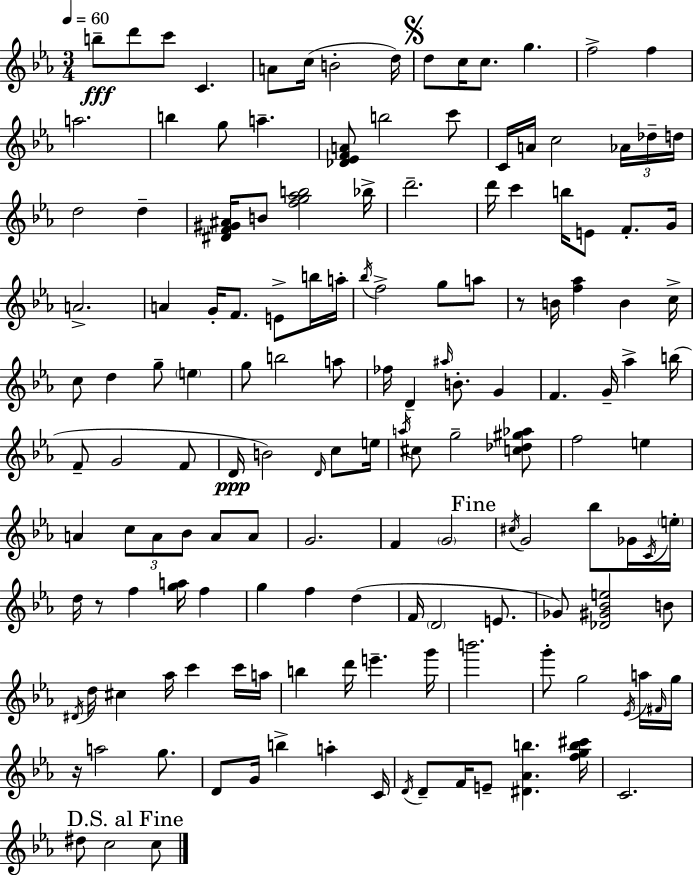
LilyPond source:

{
  \clef treble
  \numericTimeSignature
  \time 3/4
  \key ees \major
  \tempo 4 = 60
  b''8--\fff d'''8 c'''8 c'4. | a'8 c''16( b'2-. d''16) | \mark \markup { \musicglyph "scripts.segno" } d''8 c''16 c''8. g''4. | f''2-> f''4 | \break a''2. | b''4 g''8 a''4.-- | <des' ees' f' a'>8 b''2 c'''8 | c'16 a'16 c''2 \tuplet 3/2 { aes'16 des''16-- d''16 } | \break d''2 d''4-- | <dis' f' gis' ais'>16 b'8 <f'' g'' aes'' b''>2 bes''16-> | d'''2.-- | d'''16 c'''4 b''16 e'8 f'8.-. g'16 | \break a'2.-> | a'4 g'16-. f'8. e'8-> b''16 a''16-. | \acciaccatura { bes''16 } f''2-> g''8 a''8 | r8 b'16 <f'' aes''>4 b'4 c''16-> | \break c''8 d''4 g''8-- \parenthesize e''4 | g''8 b''2 a''8 | fes''16 d'4-- \grace { ais''16 } b'8.-. g'4 | f'4. g'16-- aes''4-> b''16( | \break f'8-- g'2 f'8 | d'16\ppp b'2) \grace { d'16 } c''8 e''16 | \acciaccatura { a''16 } cis''8 g''2-- <c'' des'' gis'' aes''>8 | f''2 e''4 | \break a'4 \tuplet 3/2 { c''8 a'8 bes'8 } a'8 a'8 | g'2. | f'4 \parenthesize g'2 | \once \override Score.RehearsalMark.break-visibility = #begin-of-line-invisible \once \override Score.RehearsalMark.self-alignment-X = #RIGHT \mark "Fine" \acciaccatura { cis''16 } g'2 bes''8 ges'16 \acciaccatura { c'16 } \parenthesize e''16-. | \break d''16 r8 f''4 <g'' a''>16 f''4 | g''4 f''4 d''4( | f'16 \parenthesize d'2 e'8. | ges'8) <des' gis' bes' e''>2 b'8 | \break \acciaccatura { dis'16 } d''16 cis''4 aes''16 c'''4 c'''16 a''16 | b''4 d'''16 e'''4.-- g'''16 | b'''2. | g'''8-. g''2 \acciaccatura { ees'16 } a''16 \grace { fis'16 } g''16 | \break r16 a''2 g''8. | d'8 g'16 b''4-> a''4-. c'16 | \acciaccatura { d'16 } d'8-- f'16 e'8-- <dis' aes' b''>4. <f'' g'' b'' cis'''>16 | c'2. | \break dis''8 c''2 c''8 | \once \override Score.RehearsalMark.break-visibility = #begin-of-line-invisible \once \override Score.RehearsalMark.self-alignment-X = #RIGHT \mark "D.S. al Fine" \bar "|."
}